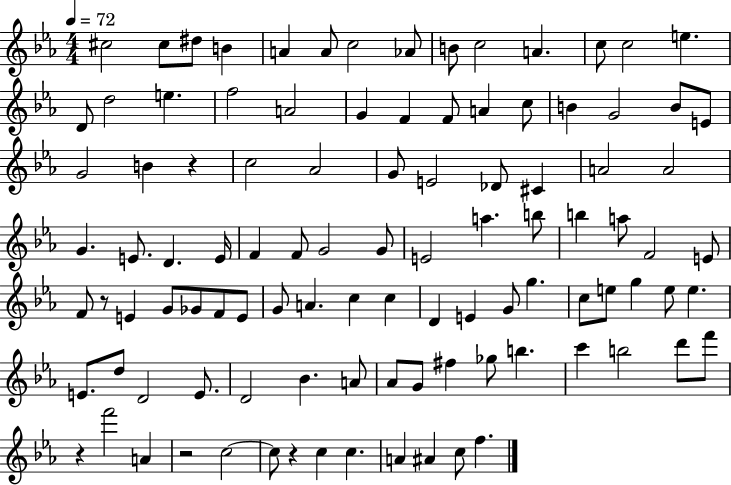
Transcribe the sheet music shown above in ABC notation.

X:1
T:
M:4/4
L:1/8
Q:1/4=72
K:Eb
^c4 ^c ^d =B2 | =A2 =A c4 _A | =B c4 =A3 | c c4 =e3 |
D d4 =e3 | f4 =A4 | G2 F2 F =A2 c | =B2 G4 =B =E |
G4 =B2 z2 | c4 A4 | G =E4 _D ^C2 | =A4 =A4 |
G3 =E3/2 D3 =E/2 | F2 F G4 G | =E4 =a3 =b | =b2 =a F4 =E |
F z =E2 G _G F =E | G =A3 c2 c2 | D2 =E2 G g3 | c =e g2 =e =e3 |
=E3/2 d D4 =E3/2 | D4 B3 =A | A G ^f2 _g =b3 | c'2 =b4 d' f' |
z2 f'4 =A2 | z4 c4- | c z2 c2 c3 | =A2 ^A2 c f3 |]